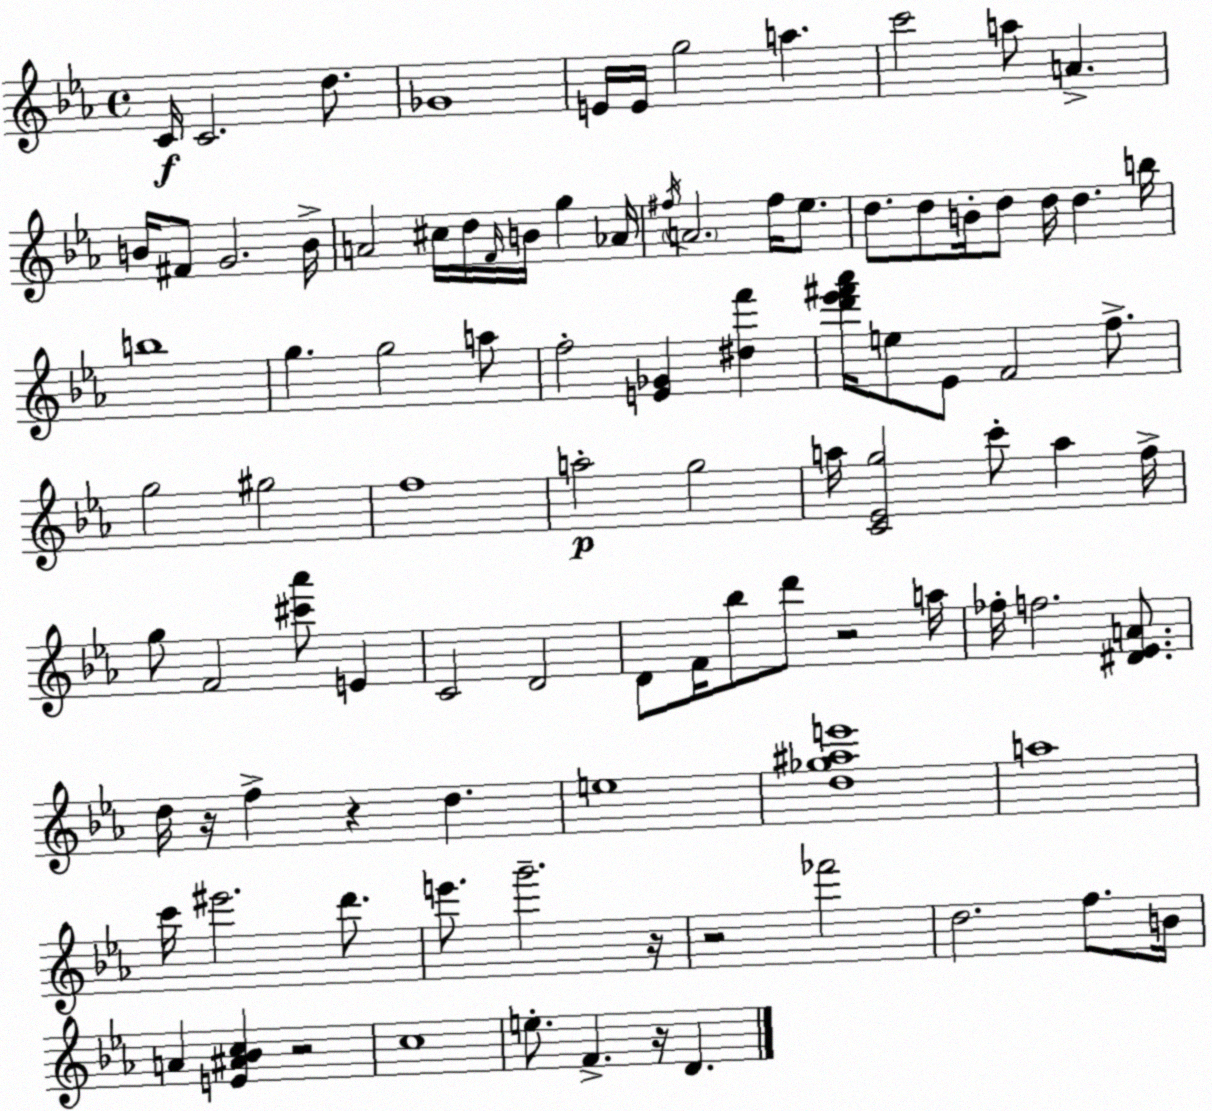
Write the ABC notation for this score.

X:1
T:
M:C
L:1/8
K:Cm
!f!C/2 C6 d3/2 | _G8 | =E/2 =E/2 g4 =a3 | c'4 =a !accent!=A3 |
=B/2 ^F G6 !accent!=B/2 | =A4 ^c/2 d/2 {F/2} =B/2 g2 _A/2 | {/^f/2} =A6 ^f/2 e3/2 | d3/2 d .=B/2 d d/2 d3 =b/2 |
=b8 | g3 g4 =a | .f4 [=E_G]2 [^df']2 | [d'e'^f'a']/2 =e _E =F4 !accent!=f3/2 |
g4 ^g4 | f8 | !p!.=a4 g4 | =a/2 [CEg]4 .c' =a2 !accent!f/2 |
g F4 [^c'a'] =E2 | C4 D4 | D F/2 b d' z4 =a/2 | ._f/2 =f6 [^DE=A]3/2 |
d/2 z/2 !accent!f2 z2 d3 | =e8 | [d_g^a=e']8 | =a8 |
c'/2 ^e'6 d'3/2 | =e'3/2 !tenuto!g'6 z/2 | z4 _f'4 | d6 f3/2 =B/2 |
=A2 [=E^ABc]2 z4 | c8 | .=e3/2 !accent!F3 z/2 D3 |]